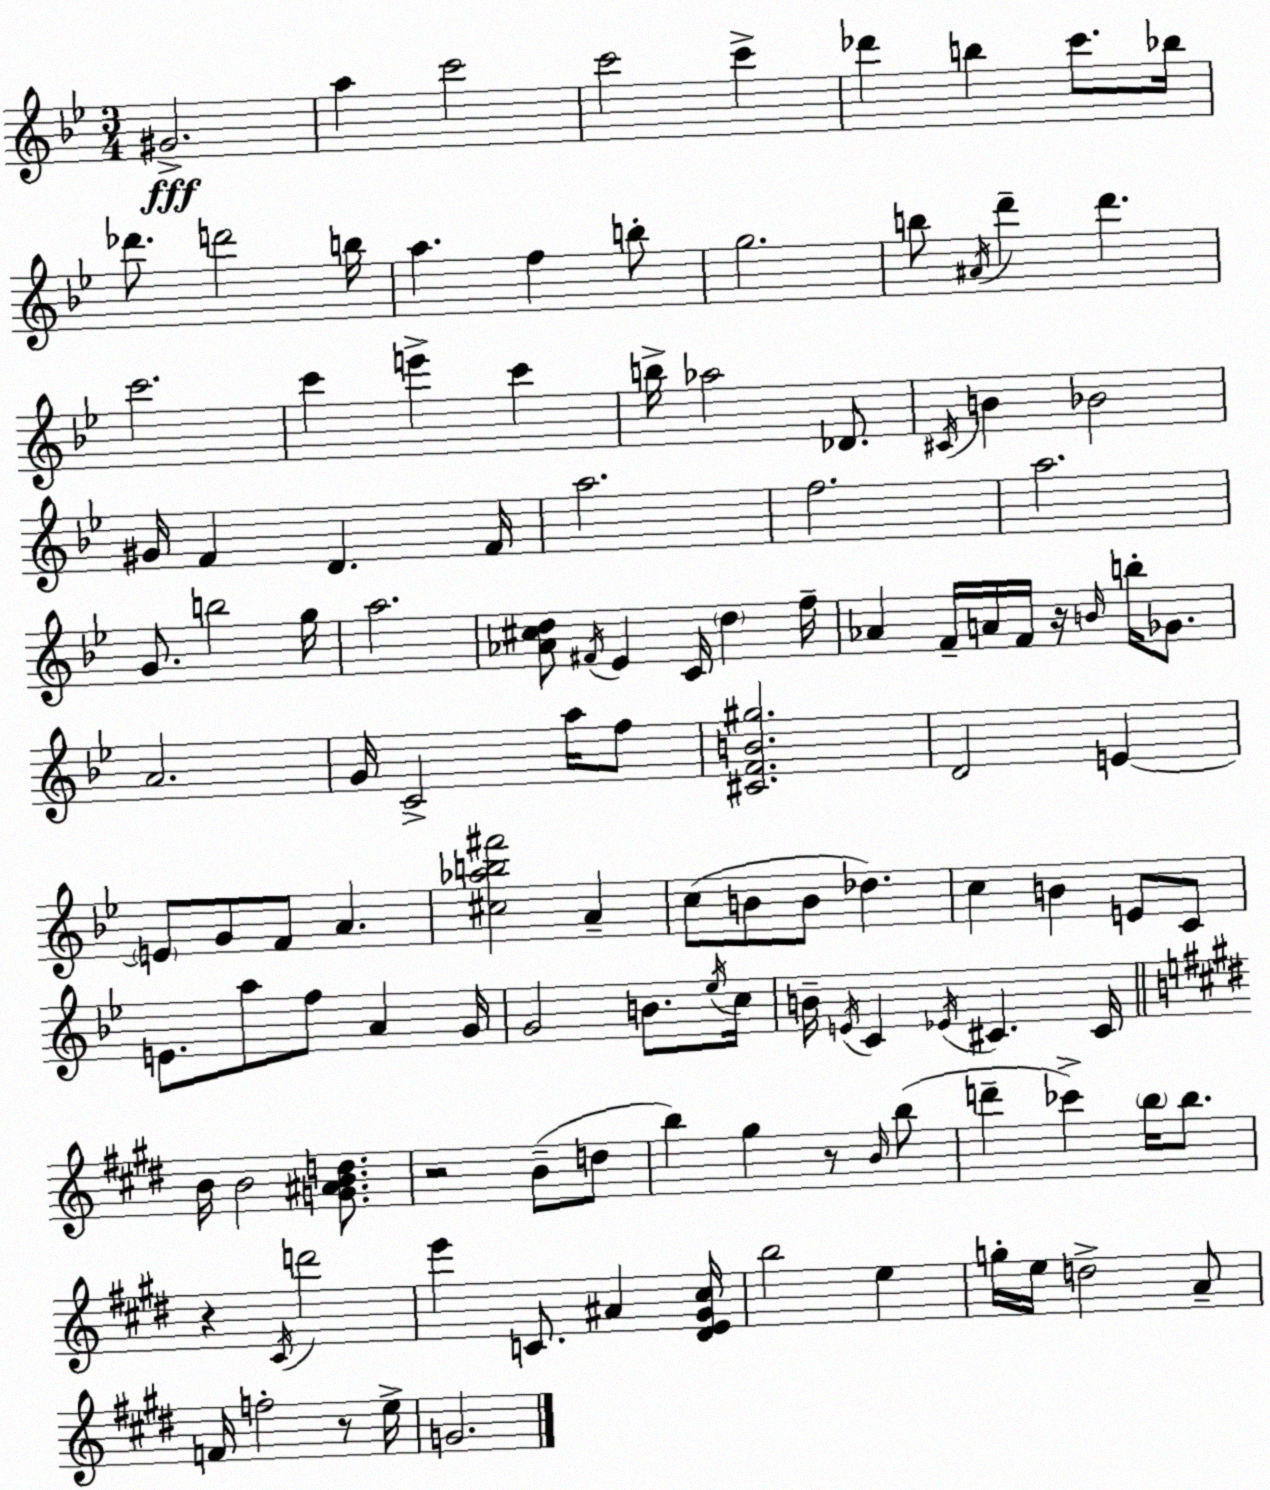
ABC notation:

X:1
T:
M:3/4
L:1/8
K:Gm
!fff!!accent!^G6 | a2 c'4 | c'4 !accent!c'2 | _d'2 =b2 c'3/2 _b/2 |
_d'3/2 =d'4 =b/2 | a3 f2 .=b | g6 | =b {/^A/2} !tenuto!d'2 d'3 |
c'6 | c'2 !accent!=e'2 c'2 | !accent!=b/2 _a4 _D3/2 | {/^C/2} =B2 _B4 |
^G/2 F2 D3 F/2 | a6 | f6 | a6 |
G3/2 =b4 g/2 | a6 | [_A^cd] {/^F/2} E2 =C/2 d2 !tenuto!=f/2 | _A2 !tenuto!F/2 =A/2 F/2 z/2 {=B/2} .=b/2 _G3/2 |
A6 | G/2 !accent!C4 a/2 f | [^CF=B^g]6 | D4 =E2- |
=E G F A3 | [^c_a=b^f']4 !tenuto!=A2 | (c =B =B _d3) | c2 =B2 =E C |
=E3/2 a f A2 G/2 | G4 =B3/2 {/e/2} c/2 | !tenuto!=B/2 {/=E/2} C2 {/_E/2} ^C3 ^C/2 ||
K:E
B/2 B4 [=G^AB=d]3/2 | z4 (!tenuto!B =d | b2) g2 z {B/2} (b | !tenuto!=d'2 !accent!_c'2) b/2 b3/2 |
z2 {/C/2} =d'4 | e'2 =C3/2 ^A2 [DEG^c]/2 | b4 e2 | .=g/2 e/2 !accent!=d4 !tenuto!A |
=F/2 .=f4 z !accent!e/2 | =G6 |]